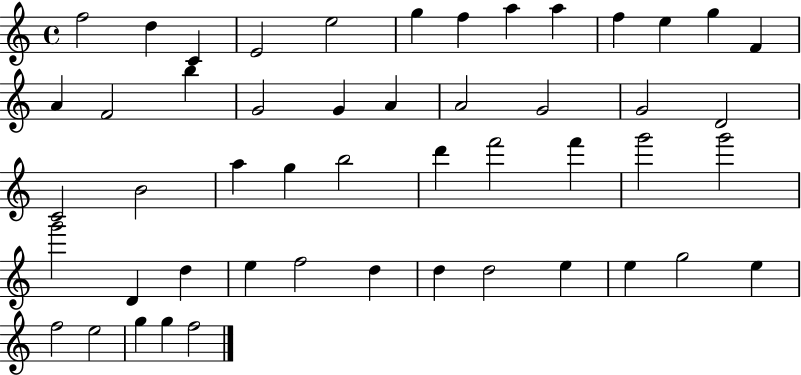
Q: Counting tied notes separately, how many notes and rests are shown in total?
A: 50